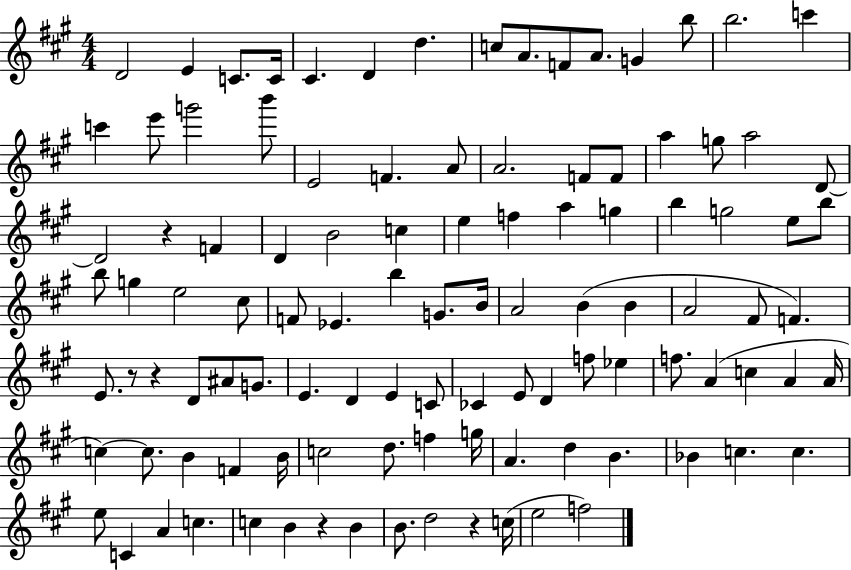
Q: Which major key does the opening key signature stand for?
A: A major